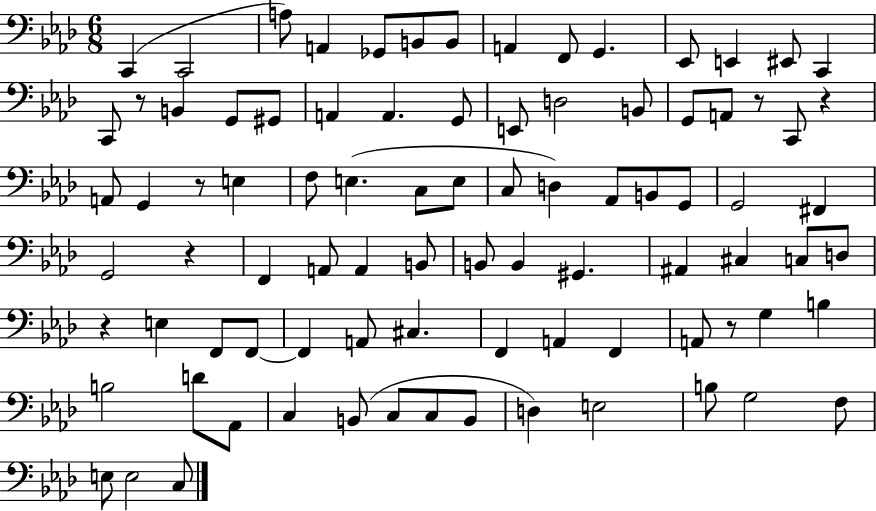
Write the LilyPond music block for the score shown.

{
  \clef bass
  \numericTimeSignature
  \time 6/8
  \key aes \major
  c,4( c,2 | a8) a,4 ges,8 b,8 b,8 | a,4 f,8 g,4. | ees,8 e,4 eis,8 c,4 | \break c,8 r8 b,4 g,8 gis,8 | a,4 a,4. g,8 | e,8 d2 b,8 | g,8 a,8 r8 c,8 r4 | \break a,8 g,4 r8 e4 | f8 e4.( c8 e8 | c8 d4) aes,8 b,8 g,8 | g,2 fis,4 | \break g,2 r4 | f,4 a,8 a,4 b,8 | b,8 b,4 gis,4. | ais,4 cis4 c8 d8 | \break r4 e4 f,8 f,8~ | f,4 a,8 cis4. | f,4 a,4 f,4 | a,8 r8 g4 b4 | \break b2 d'8 aes,8 | c4 b,8( c8 c8 b,8 | d4) e2 | b8 g2 f8 | \break e8 e2 c8 | \bar "|."
}